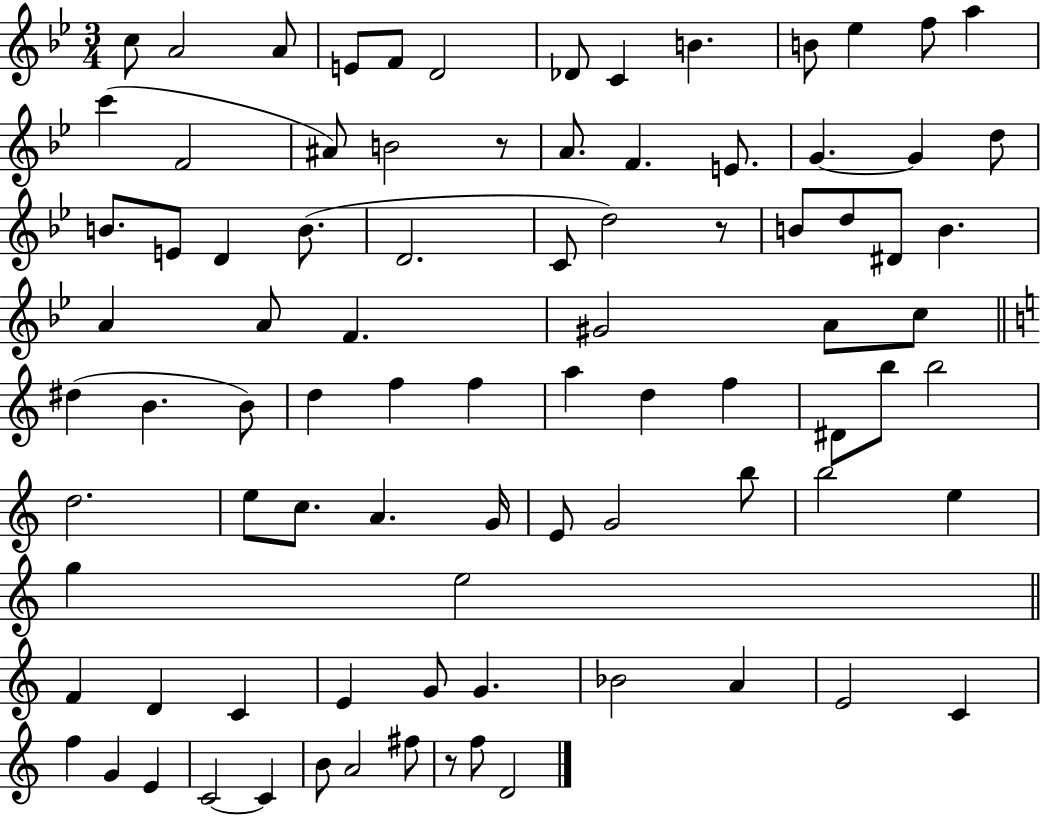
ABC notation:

X:1
T:
M:3/4
L:1/8
K:Bb
c A4 A | =E F D4 | _D C2 =B3 | =B e2 f a2 |
(c'2 F4 | ^A) =B4 z | A3/2 F3 =E3/2 | G3- G2 d |
=B3/2 =E D2 (=B3/2 | D6 | C d4) z | =B d ^D =B3 |
A2 A F3 | ^G4 A c ||
K:C
(^d2 B3 B) | d2 f2 f2 | a2 d2 f2 | ^D b b4 |
d6 | e c3/2 A3 G/2 | E G4 b | b4 e2 |
g2 e4 ||
K:C
F2 D2 C2 | E2 G G3 | _B4 A2 | E4 C2 |
f2 G2 E2 | C4- C2 | B A4 ^f | z f D4 |]